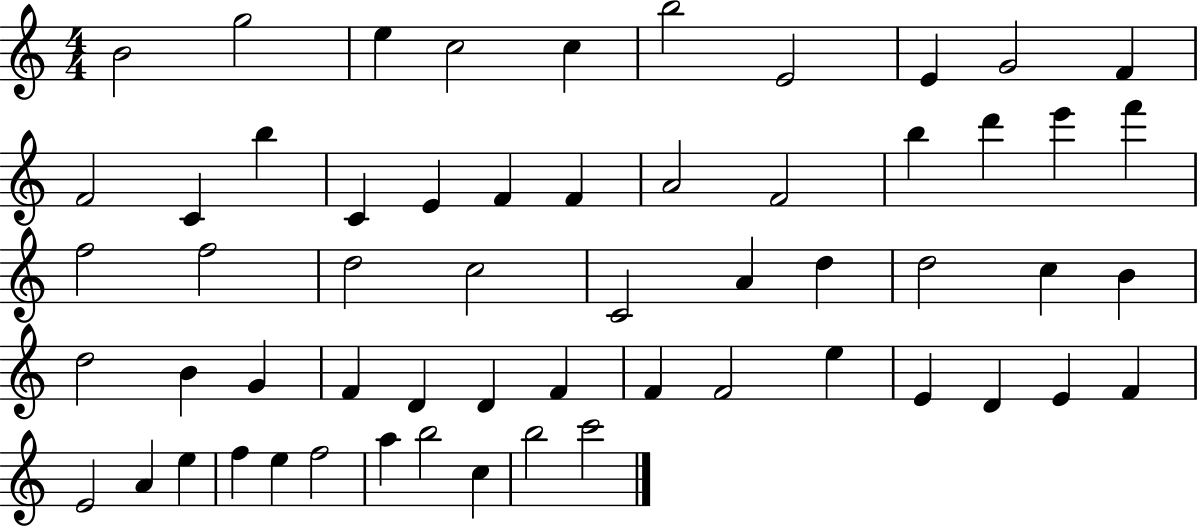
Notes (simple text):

B4/h G5/h E5/q C5/h C5/q B5/h E4/h E4/q G4/h F4/q F4/h C4/q B5/q C4/q E4/q F4/q F4/q A4/h F4/h B5/q D6/q E6/q F6/q F5/h F5/h D5/h C5/h C4/h A4/q D5/q D5/h C5/q B4/q D5/h B4/q G4/q F4/q D4/q D4/q F4/q F4/q F4/h E5/q E4/q D4/q E4/q F4/q E4/h A4/q E5/q F5/q E5/q F5/h A5/q B5/h C5/q B5/h C6/h